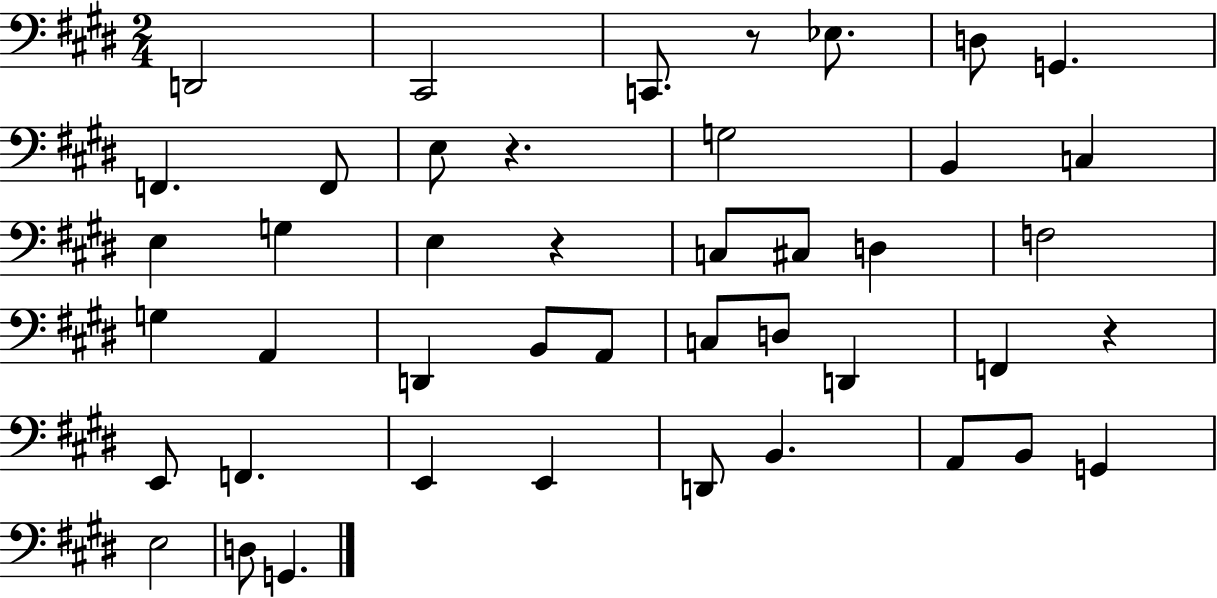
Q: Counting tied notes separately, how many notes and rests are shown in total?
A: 44